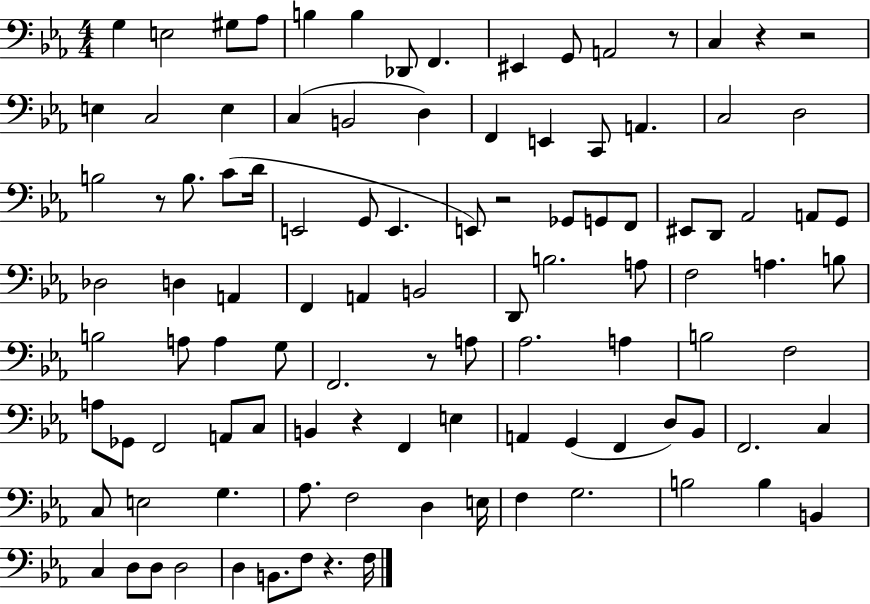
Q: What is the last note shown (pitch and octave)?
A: F3